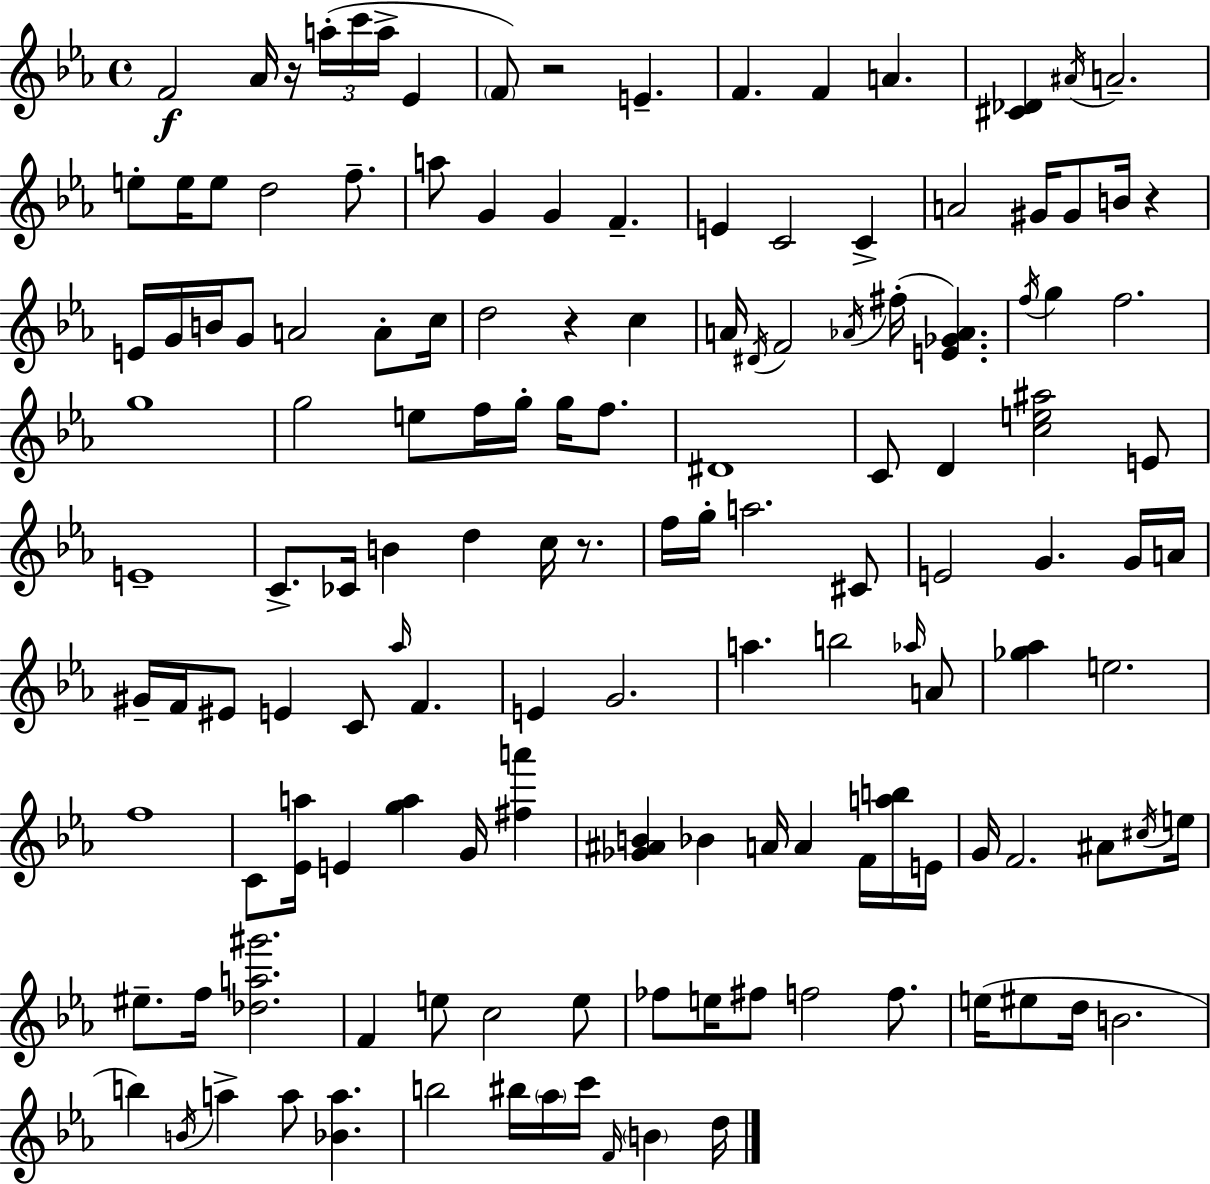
{
  \clef treble
  \time 4/4
  \defaultTimeSignature
  \key c \minor
  f'2\f aes'16 r16 \tuplet 3/2 { a''16-.( c'''16 a''16-> } ees'4 | \parenthesize f'8) r2 e'4.-- | f'4. f'4 a'4. | <cis' des'>4 \acciaccatura { ais'16 } a'2.-- | \break e''8-. e''16 e''8 d''2 f''8.-- | a''8 g'4 g'4 f'4.-- | e'4 c'2 c'4-> | a'2 gis'16 gis'8 b'16 r4 | \break e'16 g'16 b'16 g'8 a'2 a'8-. c''16 | d''2 r4 c''4 | a'16 \acciaccatura { dis'16 } f'2 \acciaccatura { aes'16 }( fis''16-. <e' ges' aes'>4.) | \acciaccatura { f''16 } g''4 f''2. | \break g''1 | g''2 e''8 f''16 g''16-. g''16 f''8. | dis'1 | c'8 d'4 <c'' e'' ais''>2 e'8 | \break e'1-- | c'8.-> ces'16 b'4 d''4 c''16 r8. | f''16 g''16-. a''2. cis'8 | e'2 g'4. g'16 a'16 | \break gis'16-- f'16 eis'8 e'4 c'8 \grace { aes''16 } f'4. | e'4 g'2. | a''4. b''2 \grace { aes''16 } a'8 | <ges'' aes''>4 e''2. | \break f''1 | c'8 <ees' a''>16 e'4 <g'' a''>4 g'16 <fis'' a'''>4 | <ges' ais' b'>4 bes'4 a'16 a'4 f'16 <a'' b''>16 e'16 | g'16 f'2. ais'8 \acciaccatura { cis''16 } e''16 | \break eis''8.-- f''16 <des'' a'' gis'''>2. | f'4 e''8 c''2 e''8 | fes''8 e''16 fis''8 f''2 f''8. | e''16( eis''8 d''16 b'2. | \break b''4) \acciaccatura { b'16 } a''4-> a''8 <bes' a''>4. | b''2 bis''16 \parenthesize aes''16 c'''16 \grace { f'16 } \parenthesize b'4 d''16 | \bar "|."
}